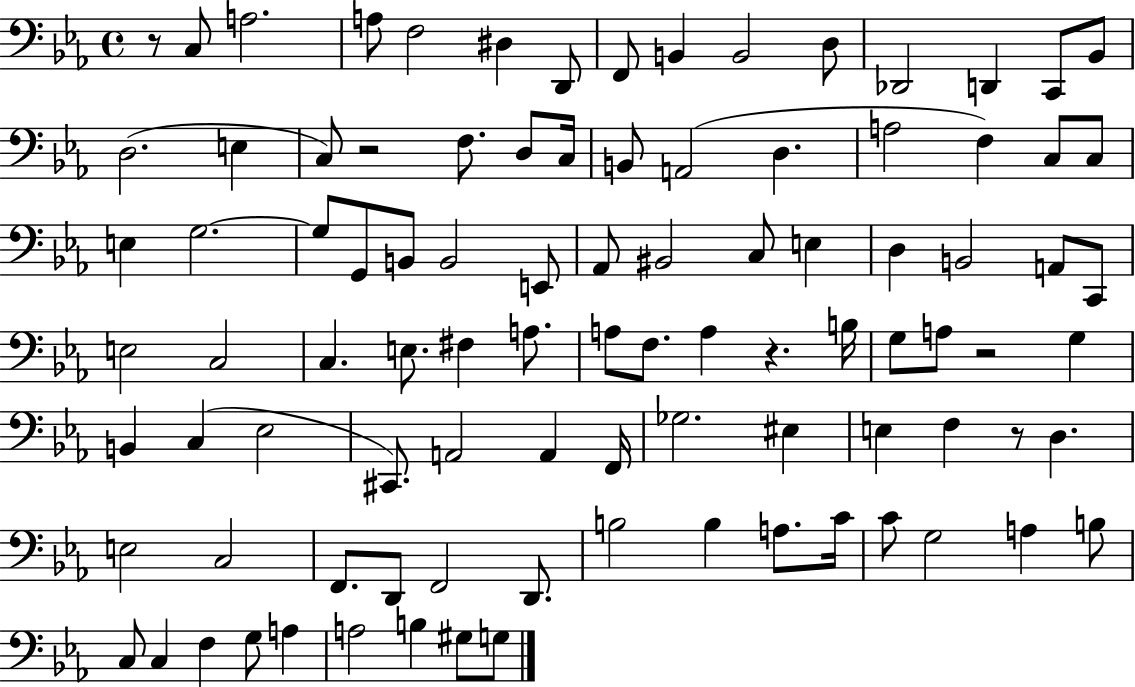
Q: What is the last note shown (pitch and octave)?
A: G3